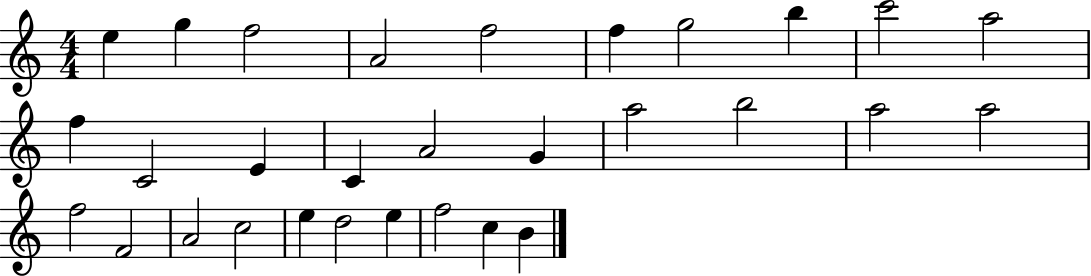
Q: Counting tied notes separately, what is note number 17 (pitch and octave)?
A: A5